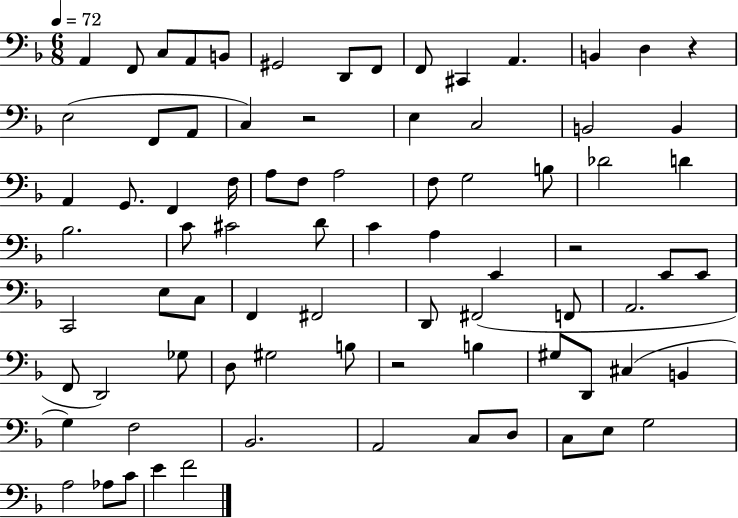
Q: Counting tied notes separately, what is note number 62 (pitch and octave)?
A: B2